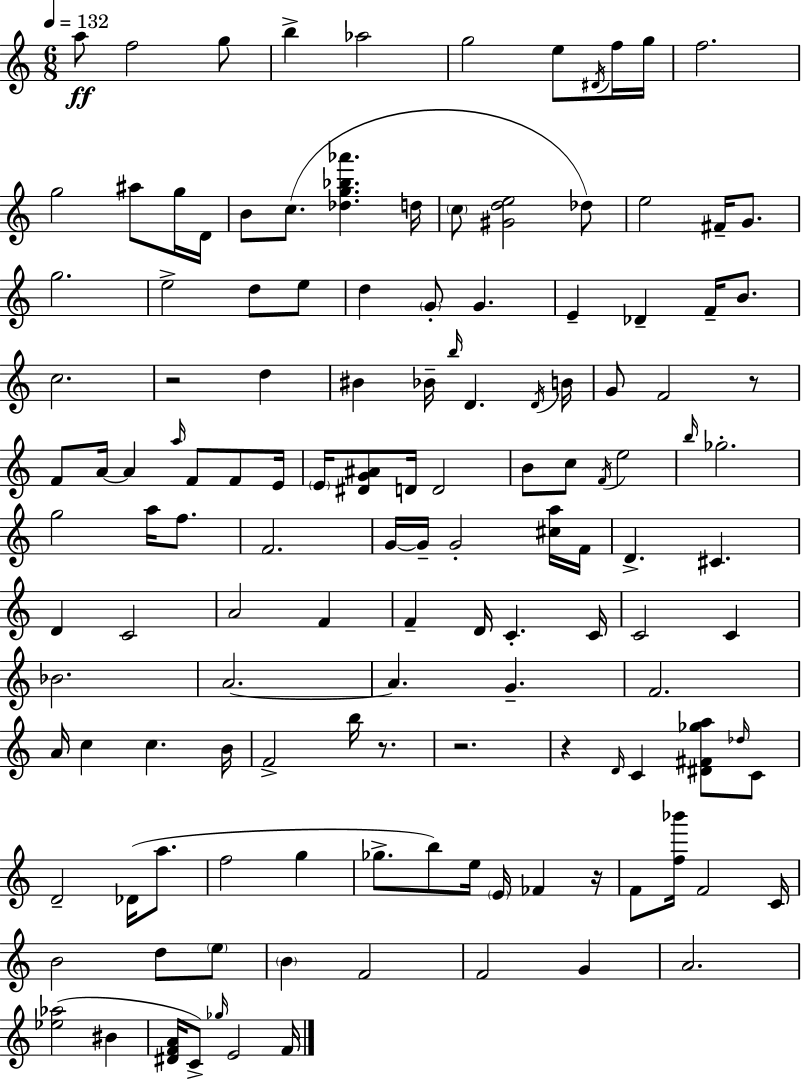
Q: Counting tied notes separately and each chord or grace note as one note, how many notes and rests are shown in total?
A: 135